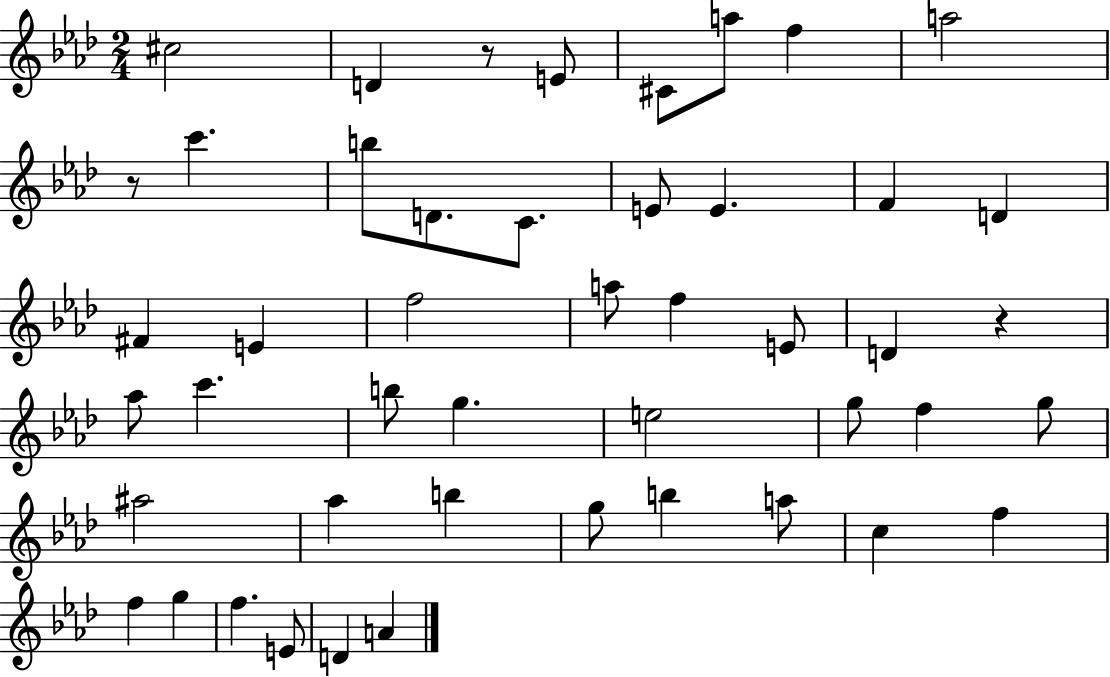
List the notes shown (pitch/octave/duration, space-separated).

C#5/h D4/q R/e E4/e C#4/e A5/e F5/q A5/h R/e C6/q. B5/e D4/e. C4/e. E4/e E4/q. F4/q D4/q F#4/q E4/q F5/h A5/e F5/q E4/e D4/q R/q Ab5/e C6/q. B5/e G5/q. E5/h G5/e F5/q G5/e A#5/h Ab5/q B5/q G5/e B5/q A5/e C5/q F5/q F5/q G5/q F5/q. E4/e D4/q A4/q